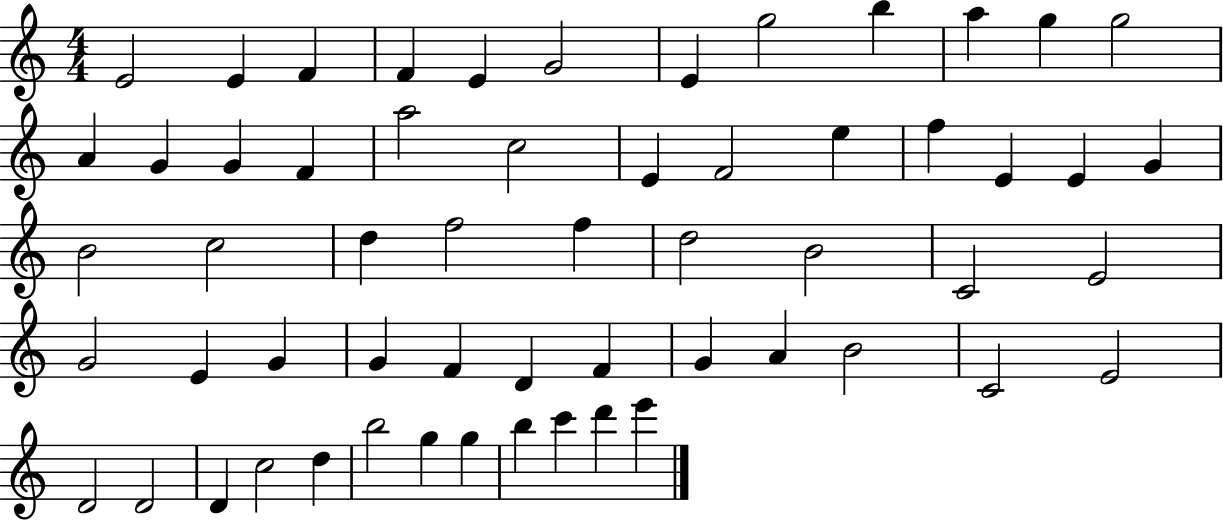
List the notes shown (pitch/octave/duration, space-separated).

E4/h E4/q F4/q F4/q E4/q G4/h E4/q G5/h B5/q A5/q G5/q G5/h A4/q G4/q G4/q F4/q A5/h C5/h E4/q F4/h E5/q F5/q E4/q E4/q G4/q B4/h C5/h D5/q F5/h F5/q D5/h B4/h C4/h E4/h G4/h E4/q G4/q G4/q F4/q D4/q F4/q G4/q A4/q B4/h C4/h E4/h D4/h D4/h D4/q C5/h D5/q B5/h G5/q G5/q B5/q C6/q D6/q E6/q